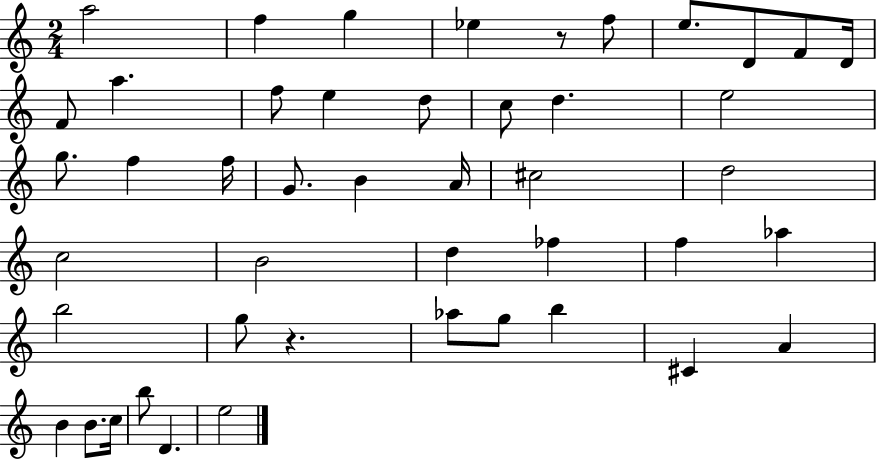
A5/h F5/q G5/q Eb5/q R/e F5/e E5/e. D4/e F4/e D4/s F4/e A5/q. F5/e E5/q D5/e C5/e D5/q. E5/h G5/e. F5/q F5/s G4/e. B4/q A4/s C#5/h D5/h C5/h B4/h D5/q Fb5/q F5/q Ab5/q B5/h G5/e R/q. Ab5/e G5/e B5/q C#4/q A4/q B4/q B4/e. C5/s B5/e D4/q. E5/h